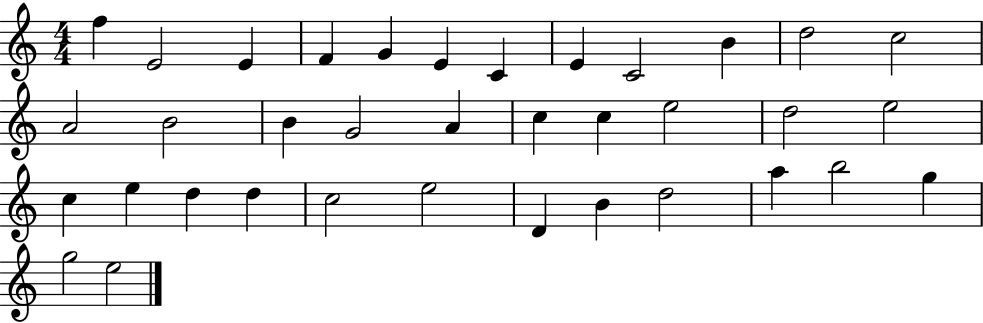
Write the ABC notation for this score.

X:1
T:
M:4/4
L:1/8
K:C
f2 E4 E2 | F2 G2 E2 C2 | E2 C4 B2 | d4 c4 |
A4 B4 | B2 G4 A2 | c2 c2 e4 | d4 e4 |
c2 e2 d2 d2 | c4 e4 | D2 B2 d4 | a2 b4 g2 |
g4 e4 |]